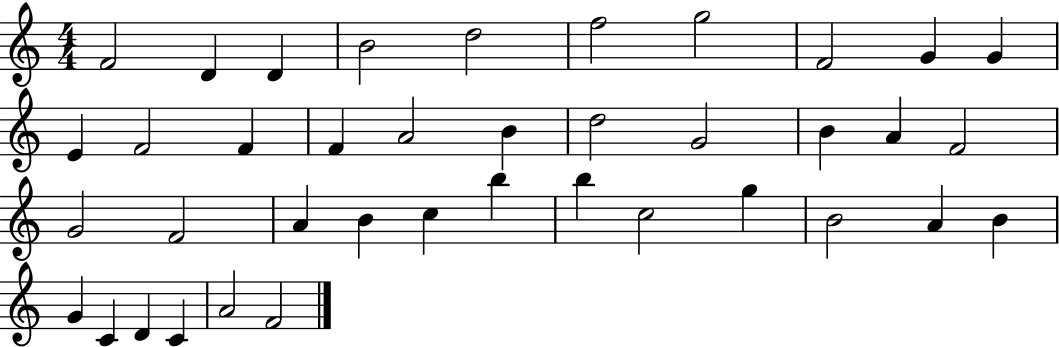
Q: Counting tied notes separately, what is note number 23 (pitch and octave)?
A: F4